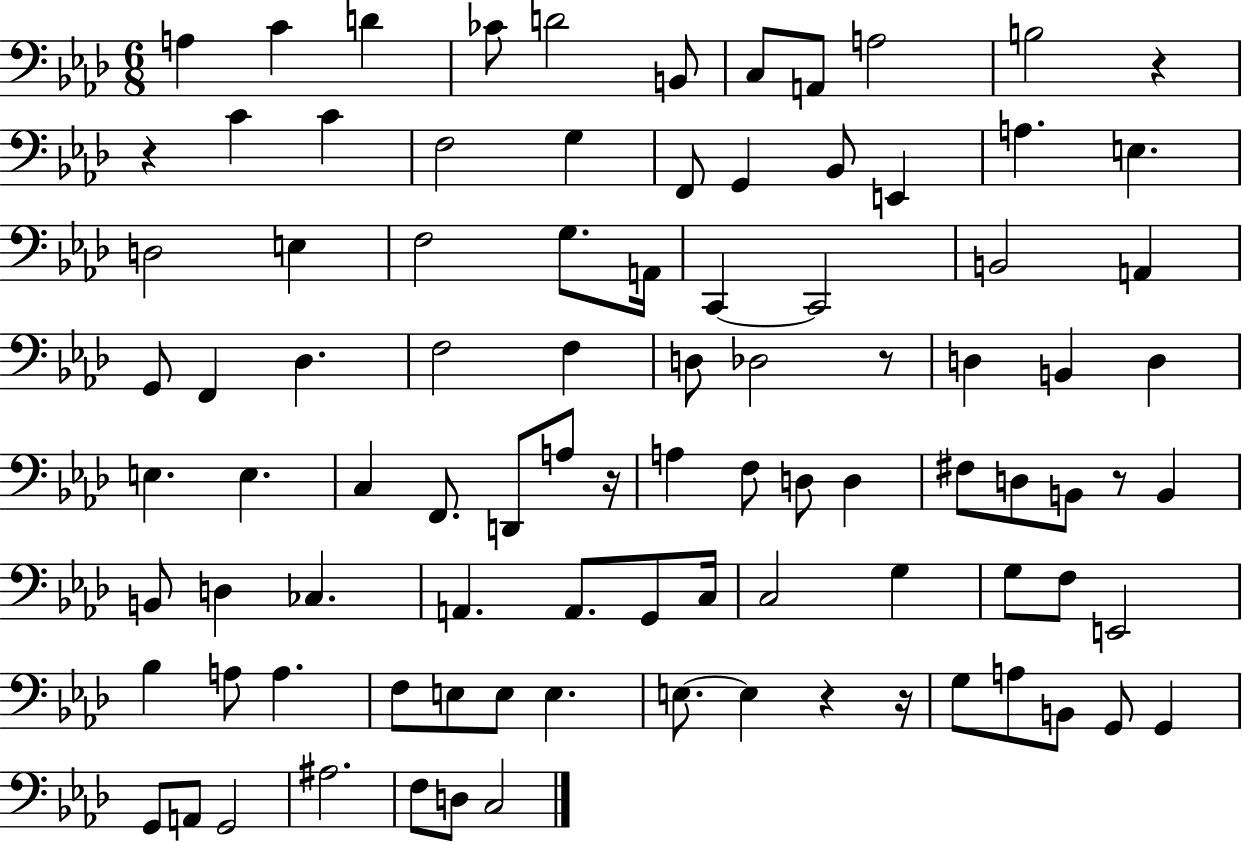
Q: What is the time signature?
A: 6/8